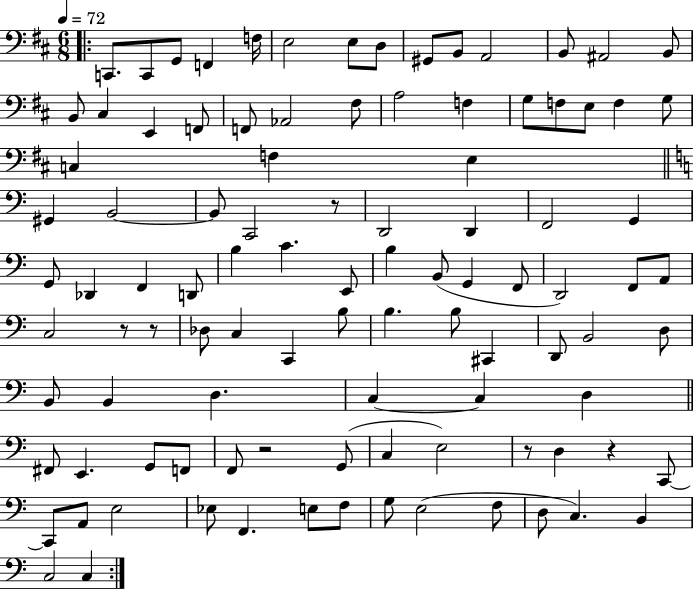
C2/e. C2/e G2/e F2/q F3/s E3/h E3/e D3/e G#2/e B2/e A2/h B2/e A#2/h B2/e B2/e C#3/q E2/q F2/e F2/e Ab2/h F#3/e A3/h F3/q G3/e F3/e E3/e F3/q G3/e C3/q F3/q E3/q G#2/q B2/h B2/e C2/h R/e D2/h D2/q F2/h G2/q G2/e Db2/q F2/q D2/e B3/q C4/q. E2/e B3/q B2/e G2/q F2/e D2/h F2/e A2/e C3/h R/e R/e Db3/e C3/q C2/q B3/e B3/q. B3/e C#2/q D2/e B2/h D3/e B2/e B2/q D3/q. C3/q C3/q D3/q F#2/e E2/q. G2/e F2/e F2/e R/h G2/e C3/q E3/h R/e D3/q R/q C2/e C2/e A2/e E3/h Eb3/e F2/q. E3/e F3/e G3/e E3/h F3/e D3/e C3/q. B2/q C3/h C3/q